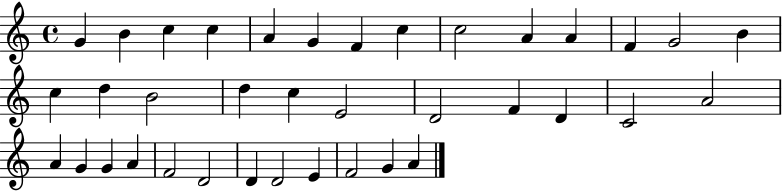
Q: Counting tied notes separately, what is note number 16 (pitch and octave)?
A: D5